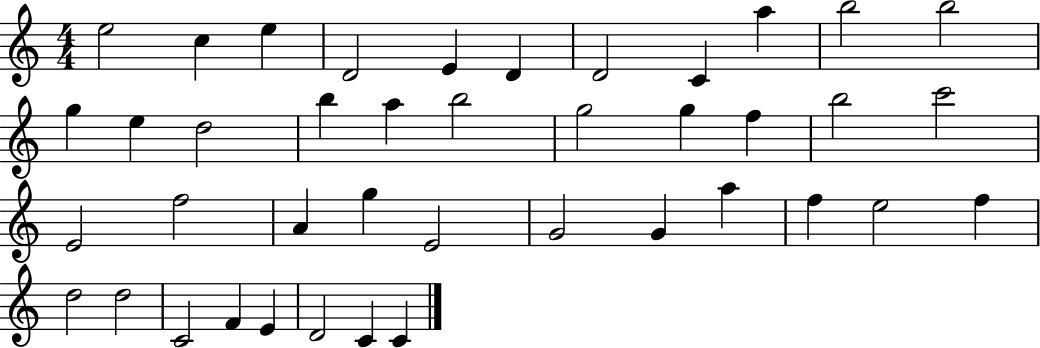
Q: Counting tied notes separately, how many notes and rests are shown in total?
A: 41